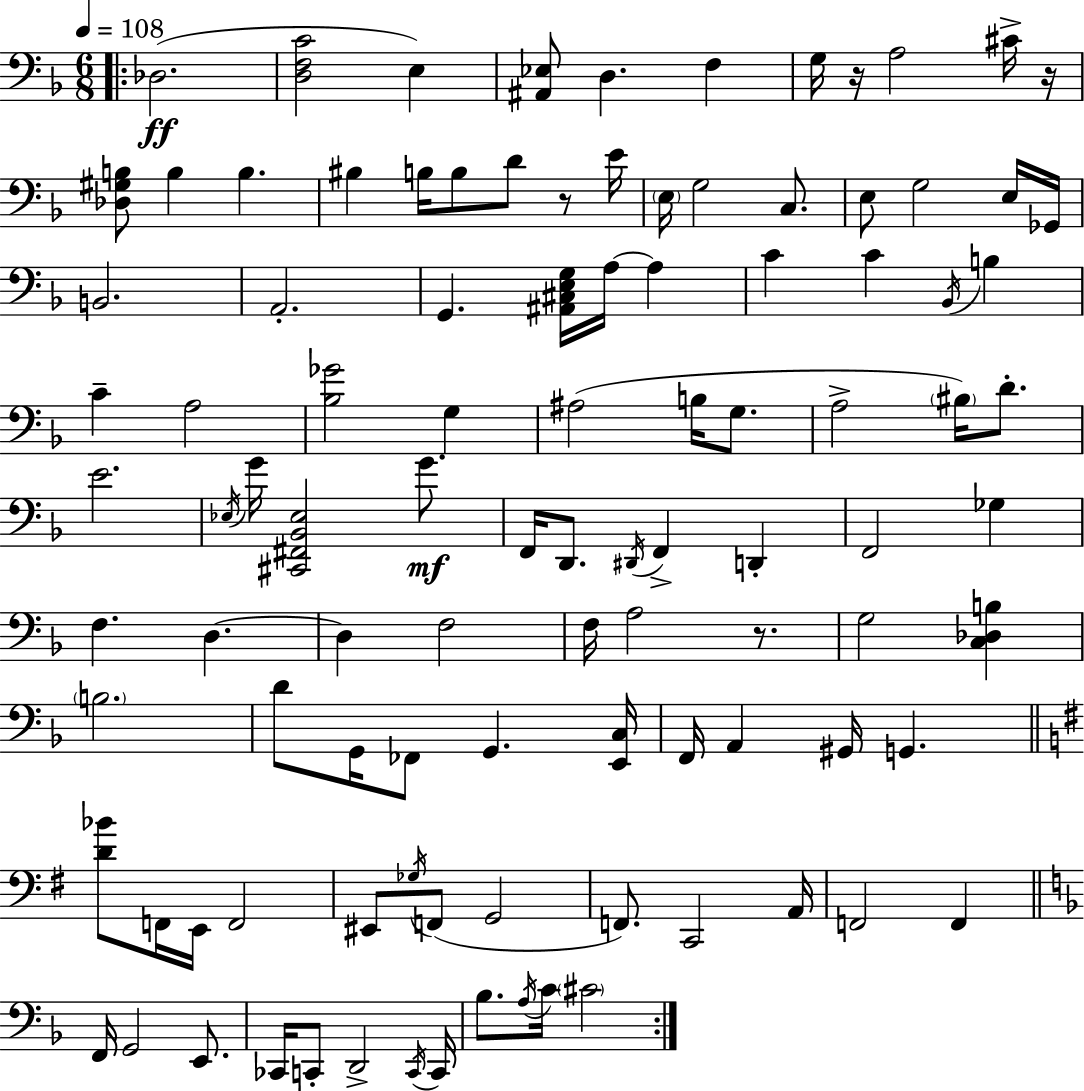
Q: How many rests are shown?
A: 4